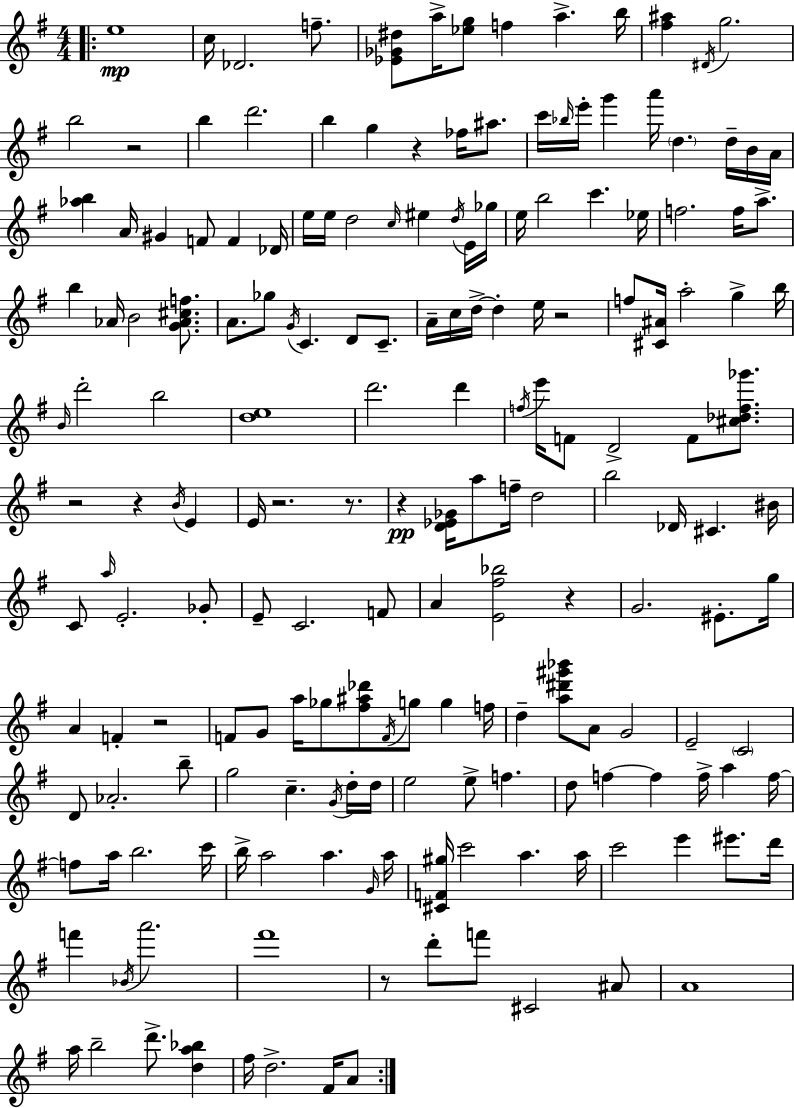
E5/w C5/s Db4/h. F5/e. [Eb4,Gb4,D#5]/e A5/s [Eb5,G5]/e F5/q A5/q. B5/s [F#5,A#5]/q {D#4/s} G5/h. B5/h R/h B5/q D6/h. B5/q G5/q R/q Fb5/s A#5/e. C6/s {Bb5/s} E6/s G6/q A6/s D5/q. D5/s B4/s A4/s [Ab5,B5]/q A4/s G#4/q F4/e F4/q Db4/s E5/s E5/s D5/h {C5/s} E#5/q {D5/s} E4/s Gb5/s E5/s B5/h C6/q. Eb5/s F5/h. F5/s A5/e. B5/q Ab4/s B4/h [G4,Ab4,C#5,F5]/e. A4/e. Gb5/e {G4/s} C4/q. D4/e C4/e. A4/s C5/s D5/s D5/q E5/s R/h F5/e [C#4,A#4]/s A5/h G5/q B5/s {B4/s} D6/h B5/h [D5,E5]/w D6/h. D6/q {F5/s} E6/s F4/e D4/h F4/e [C#5,Db5,F5,Gb6]/e. R/h R/q {B4/s} E4/q E4/s R/h. R/e. R/q [D4,Eb4,Gb4]/s A5/e F5/s D5/h B5/h Db4/s C#4/q. B#4/s C4/e {A5/s} E4/h. Gb4/e E4/e C4/h. F4/e A4/q [E4,F#5,Bb5]/h R/q G4/h. E#4/e. G5/s A4/q F4/q R/h F4/e G4/e A5/s Gb5/e [F#5,A#5,Db6]/e {F4/s} G5/e G5/q F5/s D5/q [A5,D#6,G#6,Bb6]/e A4/e G4/h E4/h C4/h D4/e Ab4/h. B5/e G5/h C5/q. {G4/s} D5/s D5/s E5/h E5/e F5/q. D5/e F5/q F5/q F5/s A5/q F5/s F5/e A5/s B5/h. C6/s B5/s A5/h A5/q. {G4/s} A5/s [C#4,F4,G#5]/s C6/h A5/q. A5/s C6/h E6/q E#6/e. D6/s F6/q {Bb4/s} A6/h. F#6/w R/e D6/e F6/e C#4/h A#4/e A4/w A5/s B5/h D6/e. [D5,A5,Bb5]/q F#5/s D5/h. F#4/s A4/e